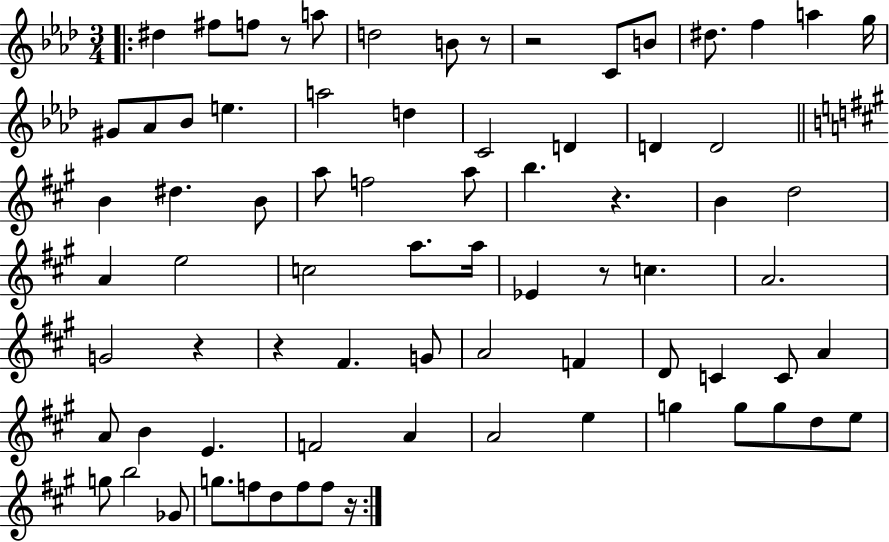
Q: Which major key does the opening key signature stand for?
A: Ab major